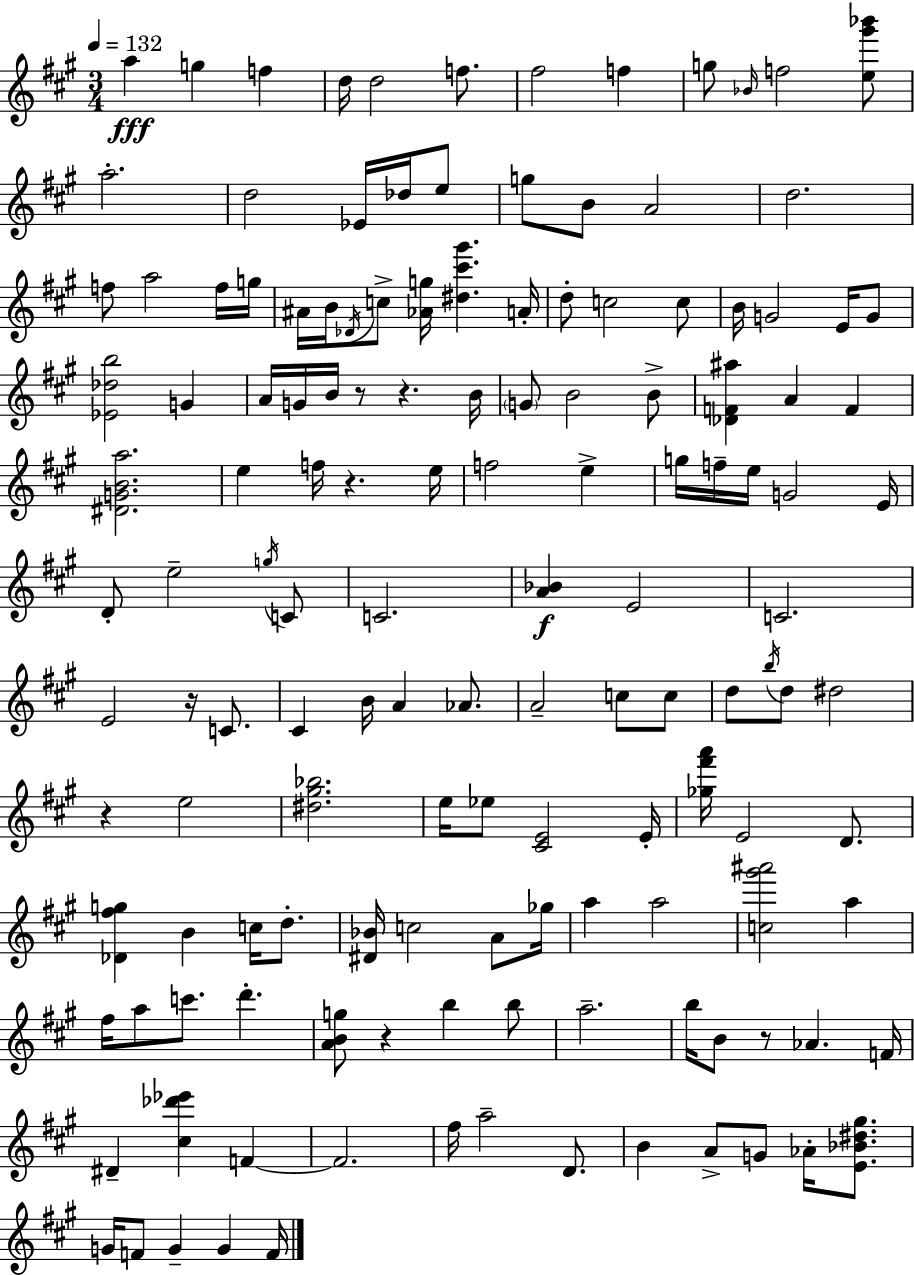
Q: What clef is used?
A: treble